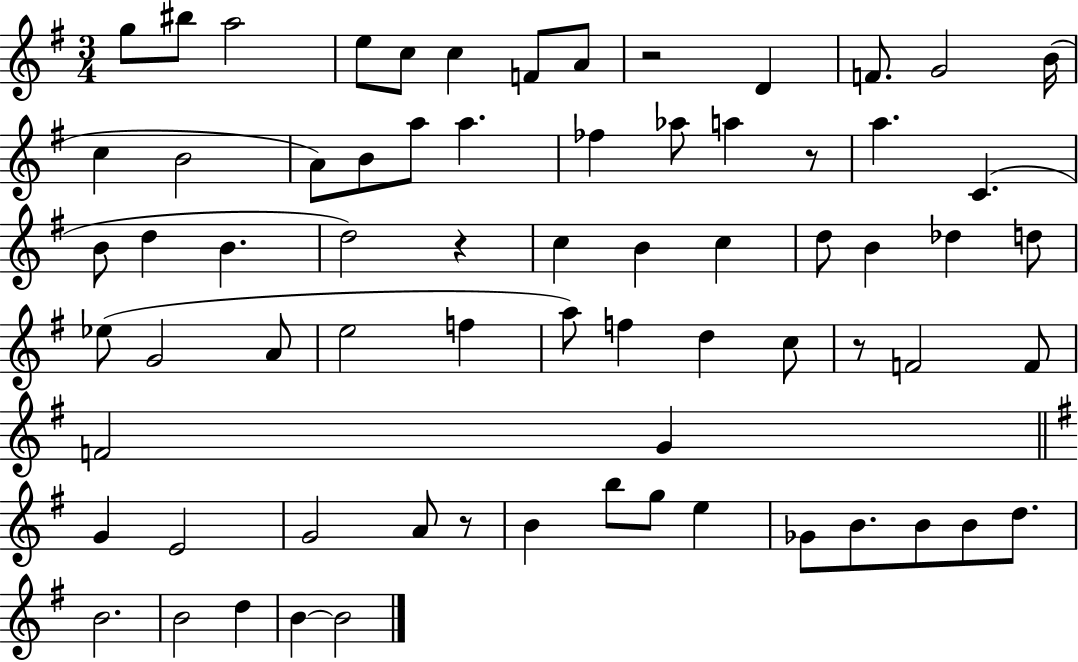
{
  \clef treble
  \numericTimeSignature
  \time 3/4
  \key g \major
  g''8 bis''8 a''2 | e''8 c''8 c''4 f'8 a'8 | r2 d'4 | f'8. g'2 b'16( | \break c''4 b'2 | a'8) b'8 a''8 a''4. | fes''4 aes''8 a''4 r8 | a''4. c'4.( | \break b'8 d''4 b'4. | d''2) r4 | c''4 b'4 c''4 | d''8 b'4 des''4 d''8 | \break ees''8( g'2 a'8 | e''2 f''4 | a''8) f''4 d''4 c''8 | r8 f'2 f'8 | \break f'2 g'4 | \bar "||" \break \key e \minor g'4 e'2 | g'2 a'8 r8 | b'4 b''8 g''8 e''4 | ges'8 b'8. b'8 b'8 d''8. | \break b'2. | b'2 d''4 | b'4~ b'2 | \bar "|."
}